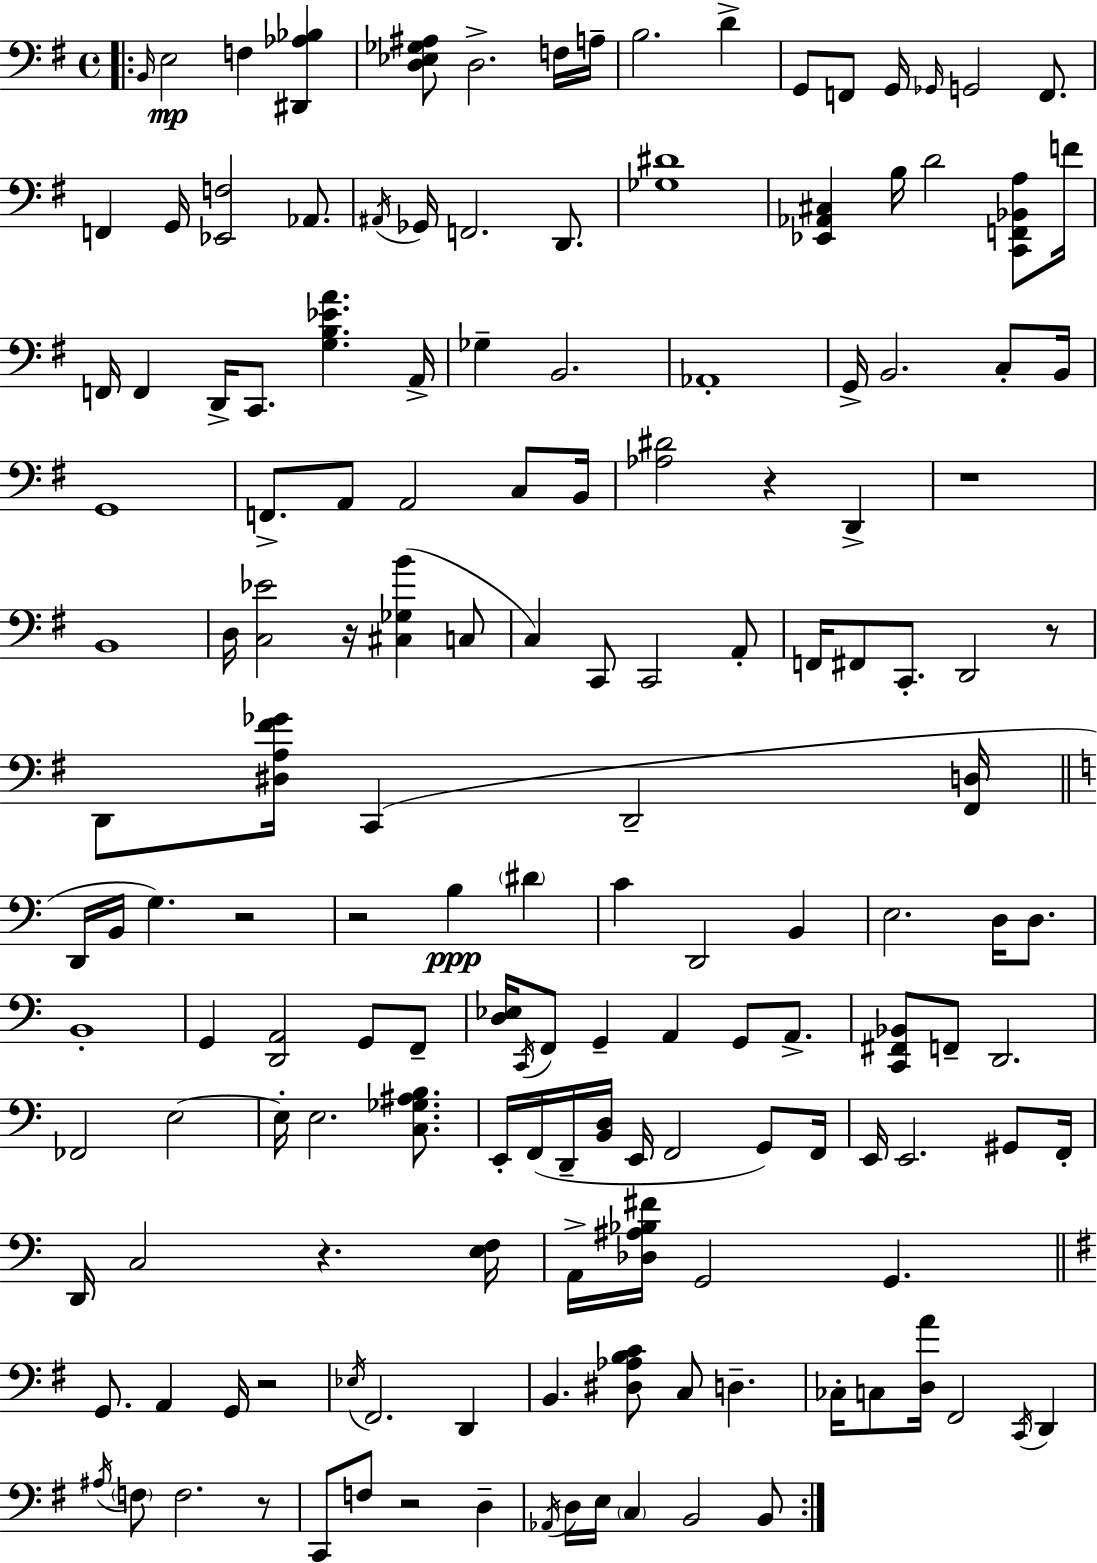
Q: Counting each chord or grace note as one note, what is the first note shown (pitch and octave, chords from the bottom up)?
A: B2